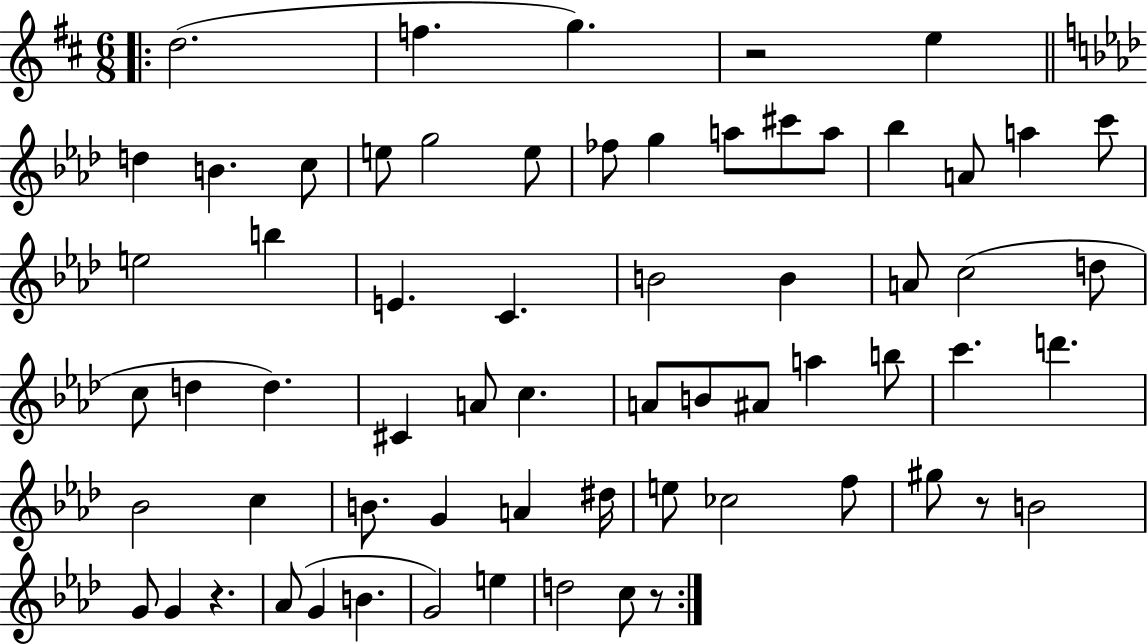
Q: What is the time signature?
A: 6/8